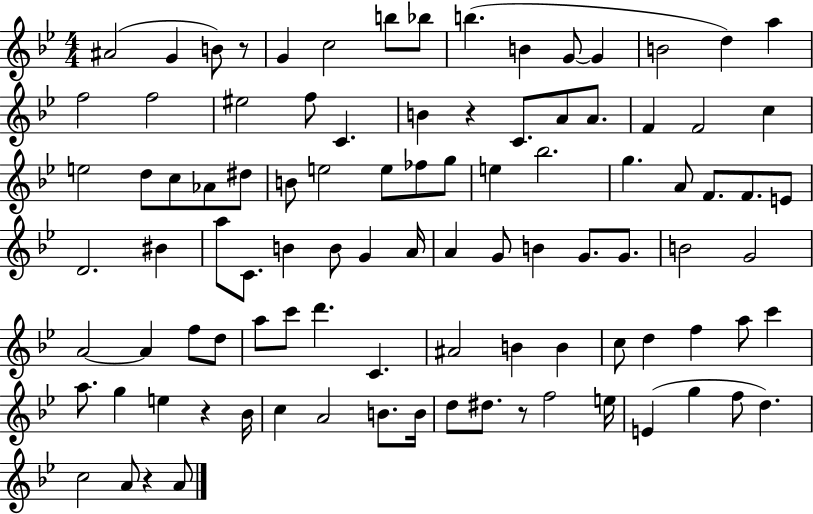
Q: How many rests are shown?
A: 5